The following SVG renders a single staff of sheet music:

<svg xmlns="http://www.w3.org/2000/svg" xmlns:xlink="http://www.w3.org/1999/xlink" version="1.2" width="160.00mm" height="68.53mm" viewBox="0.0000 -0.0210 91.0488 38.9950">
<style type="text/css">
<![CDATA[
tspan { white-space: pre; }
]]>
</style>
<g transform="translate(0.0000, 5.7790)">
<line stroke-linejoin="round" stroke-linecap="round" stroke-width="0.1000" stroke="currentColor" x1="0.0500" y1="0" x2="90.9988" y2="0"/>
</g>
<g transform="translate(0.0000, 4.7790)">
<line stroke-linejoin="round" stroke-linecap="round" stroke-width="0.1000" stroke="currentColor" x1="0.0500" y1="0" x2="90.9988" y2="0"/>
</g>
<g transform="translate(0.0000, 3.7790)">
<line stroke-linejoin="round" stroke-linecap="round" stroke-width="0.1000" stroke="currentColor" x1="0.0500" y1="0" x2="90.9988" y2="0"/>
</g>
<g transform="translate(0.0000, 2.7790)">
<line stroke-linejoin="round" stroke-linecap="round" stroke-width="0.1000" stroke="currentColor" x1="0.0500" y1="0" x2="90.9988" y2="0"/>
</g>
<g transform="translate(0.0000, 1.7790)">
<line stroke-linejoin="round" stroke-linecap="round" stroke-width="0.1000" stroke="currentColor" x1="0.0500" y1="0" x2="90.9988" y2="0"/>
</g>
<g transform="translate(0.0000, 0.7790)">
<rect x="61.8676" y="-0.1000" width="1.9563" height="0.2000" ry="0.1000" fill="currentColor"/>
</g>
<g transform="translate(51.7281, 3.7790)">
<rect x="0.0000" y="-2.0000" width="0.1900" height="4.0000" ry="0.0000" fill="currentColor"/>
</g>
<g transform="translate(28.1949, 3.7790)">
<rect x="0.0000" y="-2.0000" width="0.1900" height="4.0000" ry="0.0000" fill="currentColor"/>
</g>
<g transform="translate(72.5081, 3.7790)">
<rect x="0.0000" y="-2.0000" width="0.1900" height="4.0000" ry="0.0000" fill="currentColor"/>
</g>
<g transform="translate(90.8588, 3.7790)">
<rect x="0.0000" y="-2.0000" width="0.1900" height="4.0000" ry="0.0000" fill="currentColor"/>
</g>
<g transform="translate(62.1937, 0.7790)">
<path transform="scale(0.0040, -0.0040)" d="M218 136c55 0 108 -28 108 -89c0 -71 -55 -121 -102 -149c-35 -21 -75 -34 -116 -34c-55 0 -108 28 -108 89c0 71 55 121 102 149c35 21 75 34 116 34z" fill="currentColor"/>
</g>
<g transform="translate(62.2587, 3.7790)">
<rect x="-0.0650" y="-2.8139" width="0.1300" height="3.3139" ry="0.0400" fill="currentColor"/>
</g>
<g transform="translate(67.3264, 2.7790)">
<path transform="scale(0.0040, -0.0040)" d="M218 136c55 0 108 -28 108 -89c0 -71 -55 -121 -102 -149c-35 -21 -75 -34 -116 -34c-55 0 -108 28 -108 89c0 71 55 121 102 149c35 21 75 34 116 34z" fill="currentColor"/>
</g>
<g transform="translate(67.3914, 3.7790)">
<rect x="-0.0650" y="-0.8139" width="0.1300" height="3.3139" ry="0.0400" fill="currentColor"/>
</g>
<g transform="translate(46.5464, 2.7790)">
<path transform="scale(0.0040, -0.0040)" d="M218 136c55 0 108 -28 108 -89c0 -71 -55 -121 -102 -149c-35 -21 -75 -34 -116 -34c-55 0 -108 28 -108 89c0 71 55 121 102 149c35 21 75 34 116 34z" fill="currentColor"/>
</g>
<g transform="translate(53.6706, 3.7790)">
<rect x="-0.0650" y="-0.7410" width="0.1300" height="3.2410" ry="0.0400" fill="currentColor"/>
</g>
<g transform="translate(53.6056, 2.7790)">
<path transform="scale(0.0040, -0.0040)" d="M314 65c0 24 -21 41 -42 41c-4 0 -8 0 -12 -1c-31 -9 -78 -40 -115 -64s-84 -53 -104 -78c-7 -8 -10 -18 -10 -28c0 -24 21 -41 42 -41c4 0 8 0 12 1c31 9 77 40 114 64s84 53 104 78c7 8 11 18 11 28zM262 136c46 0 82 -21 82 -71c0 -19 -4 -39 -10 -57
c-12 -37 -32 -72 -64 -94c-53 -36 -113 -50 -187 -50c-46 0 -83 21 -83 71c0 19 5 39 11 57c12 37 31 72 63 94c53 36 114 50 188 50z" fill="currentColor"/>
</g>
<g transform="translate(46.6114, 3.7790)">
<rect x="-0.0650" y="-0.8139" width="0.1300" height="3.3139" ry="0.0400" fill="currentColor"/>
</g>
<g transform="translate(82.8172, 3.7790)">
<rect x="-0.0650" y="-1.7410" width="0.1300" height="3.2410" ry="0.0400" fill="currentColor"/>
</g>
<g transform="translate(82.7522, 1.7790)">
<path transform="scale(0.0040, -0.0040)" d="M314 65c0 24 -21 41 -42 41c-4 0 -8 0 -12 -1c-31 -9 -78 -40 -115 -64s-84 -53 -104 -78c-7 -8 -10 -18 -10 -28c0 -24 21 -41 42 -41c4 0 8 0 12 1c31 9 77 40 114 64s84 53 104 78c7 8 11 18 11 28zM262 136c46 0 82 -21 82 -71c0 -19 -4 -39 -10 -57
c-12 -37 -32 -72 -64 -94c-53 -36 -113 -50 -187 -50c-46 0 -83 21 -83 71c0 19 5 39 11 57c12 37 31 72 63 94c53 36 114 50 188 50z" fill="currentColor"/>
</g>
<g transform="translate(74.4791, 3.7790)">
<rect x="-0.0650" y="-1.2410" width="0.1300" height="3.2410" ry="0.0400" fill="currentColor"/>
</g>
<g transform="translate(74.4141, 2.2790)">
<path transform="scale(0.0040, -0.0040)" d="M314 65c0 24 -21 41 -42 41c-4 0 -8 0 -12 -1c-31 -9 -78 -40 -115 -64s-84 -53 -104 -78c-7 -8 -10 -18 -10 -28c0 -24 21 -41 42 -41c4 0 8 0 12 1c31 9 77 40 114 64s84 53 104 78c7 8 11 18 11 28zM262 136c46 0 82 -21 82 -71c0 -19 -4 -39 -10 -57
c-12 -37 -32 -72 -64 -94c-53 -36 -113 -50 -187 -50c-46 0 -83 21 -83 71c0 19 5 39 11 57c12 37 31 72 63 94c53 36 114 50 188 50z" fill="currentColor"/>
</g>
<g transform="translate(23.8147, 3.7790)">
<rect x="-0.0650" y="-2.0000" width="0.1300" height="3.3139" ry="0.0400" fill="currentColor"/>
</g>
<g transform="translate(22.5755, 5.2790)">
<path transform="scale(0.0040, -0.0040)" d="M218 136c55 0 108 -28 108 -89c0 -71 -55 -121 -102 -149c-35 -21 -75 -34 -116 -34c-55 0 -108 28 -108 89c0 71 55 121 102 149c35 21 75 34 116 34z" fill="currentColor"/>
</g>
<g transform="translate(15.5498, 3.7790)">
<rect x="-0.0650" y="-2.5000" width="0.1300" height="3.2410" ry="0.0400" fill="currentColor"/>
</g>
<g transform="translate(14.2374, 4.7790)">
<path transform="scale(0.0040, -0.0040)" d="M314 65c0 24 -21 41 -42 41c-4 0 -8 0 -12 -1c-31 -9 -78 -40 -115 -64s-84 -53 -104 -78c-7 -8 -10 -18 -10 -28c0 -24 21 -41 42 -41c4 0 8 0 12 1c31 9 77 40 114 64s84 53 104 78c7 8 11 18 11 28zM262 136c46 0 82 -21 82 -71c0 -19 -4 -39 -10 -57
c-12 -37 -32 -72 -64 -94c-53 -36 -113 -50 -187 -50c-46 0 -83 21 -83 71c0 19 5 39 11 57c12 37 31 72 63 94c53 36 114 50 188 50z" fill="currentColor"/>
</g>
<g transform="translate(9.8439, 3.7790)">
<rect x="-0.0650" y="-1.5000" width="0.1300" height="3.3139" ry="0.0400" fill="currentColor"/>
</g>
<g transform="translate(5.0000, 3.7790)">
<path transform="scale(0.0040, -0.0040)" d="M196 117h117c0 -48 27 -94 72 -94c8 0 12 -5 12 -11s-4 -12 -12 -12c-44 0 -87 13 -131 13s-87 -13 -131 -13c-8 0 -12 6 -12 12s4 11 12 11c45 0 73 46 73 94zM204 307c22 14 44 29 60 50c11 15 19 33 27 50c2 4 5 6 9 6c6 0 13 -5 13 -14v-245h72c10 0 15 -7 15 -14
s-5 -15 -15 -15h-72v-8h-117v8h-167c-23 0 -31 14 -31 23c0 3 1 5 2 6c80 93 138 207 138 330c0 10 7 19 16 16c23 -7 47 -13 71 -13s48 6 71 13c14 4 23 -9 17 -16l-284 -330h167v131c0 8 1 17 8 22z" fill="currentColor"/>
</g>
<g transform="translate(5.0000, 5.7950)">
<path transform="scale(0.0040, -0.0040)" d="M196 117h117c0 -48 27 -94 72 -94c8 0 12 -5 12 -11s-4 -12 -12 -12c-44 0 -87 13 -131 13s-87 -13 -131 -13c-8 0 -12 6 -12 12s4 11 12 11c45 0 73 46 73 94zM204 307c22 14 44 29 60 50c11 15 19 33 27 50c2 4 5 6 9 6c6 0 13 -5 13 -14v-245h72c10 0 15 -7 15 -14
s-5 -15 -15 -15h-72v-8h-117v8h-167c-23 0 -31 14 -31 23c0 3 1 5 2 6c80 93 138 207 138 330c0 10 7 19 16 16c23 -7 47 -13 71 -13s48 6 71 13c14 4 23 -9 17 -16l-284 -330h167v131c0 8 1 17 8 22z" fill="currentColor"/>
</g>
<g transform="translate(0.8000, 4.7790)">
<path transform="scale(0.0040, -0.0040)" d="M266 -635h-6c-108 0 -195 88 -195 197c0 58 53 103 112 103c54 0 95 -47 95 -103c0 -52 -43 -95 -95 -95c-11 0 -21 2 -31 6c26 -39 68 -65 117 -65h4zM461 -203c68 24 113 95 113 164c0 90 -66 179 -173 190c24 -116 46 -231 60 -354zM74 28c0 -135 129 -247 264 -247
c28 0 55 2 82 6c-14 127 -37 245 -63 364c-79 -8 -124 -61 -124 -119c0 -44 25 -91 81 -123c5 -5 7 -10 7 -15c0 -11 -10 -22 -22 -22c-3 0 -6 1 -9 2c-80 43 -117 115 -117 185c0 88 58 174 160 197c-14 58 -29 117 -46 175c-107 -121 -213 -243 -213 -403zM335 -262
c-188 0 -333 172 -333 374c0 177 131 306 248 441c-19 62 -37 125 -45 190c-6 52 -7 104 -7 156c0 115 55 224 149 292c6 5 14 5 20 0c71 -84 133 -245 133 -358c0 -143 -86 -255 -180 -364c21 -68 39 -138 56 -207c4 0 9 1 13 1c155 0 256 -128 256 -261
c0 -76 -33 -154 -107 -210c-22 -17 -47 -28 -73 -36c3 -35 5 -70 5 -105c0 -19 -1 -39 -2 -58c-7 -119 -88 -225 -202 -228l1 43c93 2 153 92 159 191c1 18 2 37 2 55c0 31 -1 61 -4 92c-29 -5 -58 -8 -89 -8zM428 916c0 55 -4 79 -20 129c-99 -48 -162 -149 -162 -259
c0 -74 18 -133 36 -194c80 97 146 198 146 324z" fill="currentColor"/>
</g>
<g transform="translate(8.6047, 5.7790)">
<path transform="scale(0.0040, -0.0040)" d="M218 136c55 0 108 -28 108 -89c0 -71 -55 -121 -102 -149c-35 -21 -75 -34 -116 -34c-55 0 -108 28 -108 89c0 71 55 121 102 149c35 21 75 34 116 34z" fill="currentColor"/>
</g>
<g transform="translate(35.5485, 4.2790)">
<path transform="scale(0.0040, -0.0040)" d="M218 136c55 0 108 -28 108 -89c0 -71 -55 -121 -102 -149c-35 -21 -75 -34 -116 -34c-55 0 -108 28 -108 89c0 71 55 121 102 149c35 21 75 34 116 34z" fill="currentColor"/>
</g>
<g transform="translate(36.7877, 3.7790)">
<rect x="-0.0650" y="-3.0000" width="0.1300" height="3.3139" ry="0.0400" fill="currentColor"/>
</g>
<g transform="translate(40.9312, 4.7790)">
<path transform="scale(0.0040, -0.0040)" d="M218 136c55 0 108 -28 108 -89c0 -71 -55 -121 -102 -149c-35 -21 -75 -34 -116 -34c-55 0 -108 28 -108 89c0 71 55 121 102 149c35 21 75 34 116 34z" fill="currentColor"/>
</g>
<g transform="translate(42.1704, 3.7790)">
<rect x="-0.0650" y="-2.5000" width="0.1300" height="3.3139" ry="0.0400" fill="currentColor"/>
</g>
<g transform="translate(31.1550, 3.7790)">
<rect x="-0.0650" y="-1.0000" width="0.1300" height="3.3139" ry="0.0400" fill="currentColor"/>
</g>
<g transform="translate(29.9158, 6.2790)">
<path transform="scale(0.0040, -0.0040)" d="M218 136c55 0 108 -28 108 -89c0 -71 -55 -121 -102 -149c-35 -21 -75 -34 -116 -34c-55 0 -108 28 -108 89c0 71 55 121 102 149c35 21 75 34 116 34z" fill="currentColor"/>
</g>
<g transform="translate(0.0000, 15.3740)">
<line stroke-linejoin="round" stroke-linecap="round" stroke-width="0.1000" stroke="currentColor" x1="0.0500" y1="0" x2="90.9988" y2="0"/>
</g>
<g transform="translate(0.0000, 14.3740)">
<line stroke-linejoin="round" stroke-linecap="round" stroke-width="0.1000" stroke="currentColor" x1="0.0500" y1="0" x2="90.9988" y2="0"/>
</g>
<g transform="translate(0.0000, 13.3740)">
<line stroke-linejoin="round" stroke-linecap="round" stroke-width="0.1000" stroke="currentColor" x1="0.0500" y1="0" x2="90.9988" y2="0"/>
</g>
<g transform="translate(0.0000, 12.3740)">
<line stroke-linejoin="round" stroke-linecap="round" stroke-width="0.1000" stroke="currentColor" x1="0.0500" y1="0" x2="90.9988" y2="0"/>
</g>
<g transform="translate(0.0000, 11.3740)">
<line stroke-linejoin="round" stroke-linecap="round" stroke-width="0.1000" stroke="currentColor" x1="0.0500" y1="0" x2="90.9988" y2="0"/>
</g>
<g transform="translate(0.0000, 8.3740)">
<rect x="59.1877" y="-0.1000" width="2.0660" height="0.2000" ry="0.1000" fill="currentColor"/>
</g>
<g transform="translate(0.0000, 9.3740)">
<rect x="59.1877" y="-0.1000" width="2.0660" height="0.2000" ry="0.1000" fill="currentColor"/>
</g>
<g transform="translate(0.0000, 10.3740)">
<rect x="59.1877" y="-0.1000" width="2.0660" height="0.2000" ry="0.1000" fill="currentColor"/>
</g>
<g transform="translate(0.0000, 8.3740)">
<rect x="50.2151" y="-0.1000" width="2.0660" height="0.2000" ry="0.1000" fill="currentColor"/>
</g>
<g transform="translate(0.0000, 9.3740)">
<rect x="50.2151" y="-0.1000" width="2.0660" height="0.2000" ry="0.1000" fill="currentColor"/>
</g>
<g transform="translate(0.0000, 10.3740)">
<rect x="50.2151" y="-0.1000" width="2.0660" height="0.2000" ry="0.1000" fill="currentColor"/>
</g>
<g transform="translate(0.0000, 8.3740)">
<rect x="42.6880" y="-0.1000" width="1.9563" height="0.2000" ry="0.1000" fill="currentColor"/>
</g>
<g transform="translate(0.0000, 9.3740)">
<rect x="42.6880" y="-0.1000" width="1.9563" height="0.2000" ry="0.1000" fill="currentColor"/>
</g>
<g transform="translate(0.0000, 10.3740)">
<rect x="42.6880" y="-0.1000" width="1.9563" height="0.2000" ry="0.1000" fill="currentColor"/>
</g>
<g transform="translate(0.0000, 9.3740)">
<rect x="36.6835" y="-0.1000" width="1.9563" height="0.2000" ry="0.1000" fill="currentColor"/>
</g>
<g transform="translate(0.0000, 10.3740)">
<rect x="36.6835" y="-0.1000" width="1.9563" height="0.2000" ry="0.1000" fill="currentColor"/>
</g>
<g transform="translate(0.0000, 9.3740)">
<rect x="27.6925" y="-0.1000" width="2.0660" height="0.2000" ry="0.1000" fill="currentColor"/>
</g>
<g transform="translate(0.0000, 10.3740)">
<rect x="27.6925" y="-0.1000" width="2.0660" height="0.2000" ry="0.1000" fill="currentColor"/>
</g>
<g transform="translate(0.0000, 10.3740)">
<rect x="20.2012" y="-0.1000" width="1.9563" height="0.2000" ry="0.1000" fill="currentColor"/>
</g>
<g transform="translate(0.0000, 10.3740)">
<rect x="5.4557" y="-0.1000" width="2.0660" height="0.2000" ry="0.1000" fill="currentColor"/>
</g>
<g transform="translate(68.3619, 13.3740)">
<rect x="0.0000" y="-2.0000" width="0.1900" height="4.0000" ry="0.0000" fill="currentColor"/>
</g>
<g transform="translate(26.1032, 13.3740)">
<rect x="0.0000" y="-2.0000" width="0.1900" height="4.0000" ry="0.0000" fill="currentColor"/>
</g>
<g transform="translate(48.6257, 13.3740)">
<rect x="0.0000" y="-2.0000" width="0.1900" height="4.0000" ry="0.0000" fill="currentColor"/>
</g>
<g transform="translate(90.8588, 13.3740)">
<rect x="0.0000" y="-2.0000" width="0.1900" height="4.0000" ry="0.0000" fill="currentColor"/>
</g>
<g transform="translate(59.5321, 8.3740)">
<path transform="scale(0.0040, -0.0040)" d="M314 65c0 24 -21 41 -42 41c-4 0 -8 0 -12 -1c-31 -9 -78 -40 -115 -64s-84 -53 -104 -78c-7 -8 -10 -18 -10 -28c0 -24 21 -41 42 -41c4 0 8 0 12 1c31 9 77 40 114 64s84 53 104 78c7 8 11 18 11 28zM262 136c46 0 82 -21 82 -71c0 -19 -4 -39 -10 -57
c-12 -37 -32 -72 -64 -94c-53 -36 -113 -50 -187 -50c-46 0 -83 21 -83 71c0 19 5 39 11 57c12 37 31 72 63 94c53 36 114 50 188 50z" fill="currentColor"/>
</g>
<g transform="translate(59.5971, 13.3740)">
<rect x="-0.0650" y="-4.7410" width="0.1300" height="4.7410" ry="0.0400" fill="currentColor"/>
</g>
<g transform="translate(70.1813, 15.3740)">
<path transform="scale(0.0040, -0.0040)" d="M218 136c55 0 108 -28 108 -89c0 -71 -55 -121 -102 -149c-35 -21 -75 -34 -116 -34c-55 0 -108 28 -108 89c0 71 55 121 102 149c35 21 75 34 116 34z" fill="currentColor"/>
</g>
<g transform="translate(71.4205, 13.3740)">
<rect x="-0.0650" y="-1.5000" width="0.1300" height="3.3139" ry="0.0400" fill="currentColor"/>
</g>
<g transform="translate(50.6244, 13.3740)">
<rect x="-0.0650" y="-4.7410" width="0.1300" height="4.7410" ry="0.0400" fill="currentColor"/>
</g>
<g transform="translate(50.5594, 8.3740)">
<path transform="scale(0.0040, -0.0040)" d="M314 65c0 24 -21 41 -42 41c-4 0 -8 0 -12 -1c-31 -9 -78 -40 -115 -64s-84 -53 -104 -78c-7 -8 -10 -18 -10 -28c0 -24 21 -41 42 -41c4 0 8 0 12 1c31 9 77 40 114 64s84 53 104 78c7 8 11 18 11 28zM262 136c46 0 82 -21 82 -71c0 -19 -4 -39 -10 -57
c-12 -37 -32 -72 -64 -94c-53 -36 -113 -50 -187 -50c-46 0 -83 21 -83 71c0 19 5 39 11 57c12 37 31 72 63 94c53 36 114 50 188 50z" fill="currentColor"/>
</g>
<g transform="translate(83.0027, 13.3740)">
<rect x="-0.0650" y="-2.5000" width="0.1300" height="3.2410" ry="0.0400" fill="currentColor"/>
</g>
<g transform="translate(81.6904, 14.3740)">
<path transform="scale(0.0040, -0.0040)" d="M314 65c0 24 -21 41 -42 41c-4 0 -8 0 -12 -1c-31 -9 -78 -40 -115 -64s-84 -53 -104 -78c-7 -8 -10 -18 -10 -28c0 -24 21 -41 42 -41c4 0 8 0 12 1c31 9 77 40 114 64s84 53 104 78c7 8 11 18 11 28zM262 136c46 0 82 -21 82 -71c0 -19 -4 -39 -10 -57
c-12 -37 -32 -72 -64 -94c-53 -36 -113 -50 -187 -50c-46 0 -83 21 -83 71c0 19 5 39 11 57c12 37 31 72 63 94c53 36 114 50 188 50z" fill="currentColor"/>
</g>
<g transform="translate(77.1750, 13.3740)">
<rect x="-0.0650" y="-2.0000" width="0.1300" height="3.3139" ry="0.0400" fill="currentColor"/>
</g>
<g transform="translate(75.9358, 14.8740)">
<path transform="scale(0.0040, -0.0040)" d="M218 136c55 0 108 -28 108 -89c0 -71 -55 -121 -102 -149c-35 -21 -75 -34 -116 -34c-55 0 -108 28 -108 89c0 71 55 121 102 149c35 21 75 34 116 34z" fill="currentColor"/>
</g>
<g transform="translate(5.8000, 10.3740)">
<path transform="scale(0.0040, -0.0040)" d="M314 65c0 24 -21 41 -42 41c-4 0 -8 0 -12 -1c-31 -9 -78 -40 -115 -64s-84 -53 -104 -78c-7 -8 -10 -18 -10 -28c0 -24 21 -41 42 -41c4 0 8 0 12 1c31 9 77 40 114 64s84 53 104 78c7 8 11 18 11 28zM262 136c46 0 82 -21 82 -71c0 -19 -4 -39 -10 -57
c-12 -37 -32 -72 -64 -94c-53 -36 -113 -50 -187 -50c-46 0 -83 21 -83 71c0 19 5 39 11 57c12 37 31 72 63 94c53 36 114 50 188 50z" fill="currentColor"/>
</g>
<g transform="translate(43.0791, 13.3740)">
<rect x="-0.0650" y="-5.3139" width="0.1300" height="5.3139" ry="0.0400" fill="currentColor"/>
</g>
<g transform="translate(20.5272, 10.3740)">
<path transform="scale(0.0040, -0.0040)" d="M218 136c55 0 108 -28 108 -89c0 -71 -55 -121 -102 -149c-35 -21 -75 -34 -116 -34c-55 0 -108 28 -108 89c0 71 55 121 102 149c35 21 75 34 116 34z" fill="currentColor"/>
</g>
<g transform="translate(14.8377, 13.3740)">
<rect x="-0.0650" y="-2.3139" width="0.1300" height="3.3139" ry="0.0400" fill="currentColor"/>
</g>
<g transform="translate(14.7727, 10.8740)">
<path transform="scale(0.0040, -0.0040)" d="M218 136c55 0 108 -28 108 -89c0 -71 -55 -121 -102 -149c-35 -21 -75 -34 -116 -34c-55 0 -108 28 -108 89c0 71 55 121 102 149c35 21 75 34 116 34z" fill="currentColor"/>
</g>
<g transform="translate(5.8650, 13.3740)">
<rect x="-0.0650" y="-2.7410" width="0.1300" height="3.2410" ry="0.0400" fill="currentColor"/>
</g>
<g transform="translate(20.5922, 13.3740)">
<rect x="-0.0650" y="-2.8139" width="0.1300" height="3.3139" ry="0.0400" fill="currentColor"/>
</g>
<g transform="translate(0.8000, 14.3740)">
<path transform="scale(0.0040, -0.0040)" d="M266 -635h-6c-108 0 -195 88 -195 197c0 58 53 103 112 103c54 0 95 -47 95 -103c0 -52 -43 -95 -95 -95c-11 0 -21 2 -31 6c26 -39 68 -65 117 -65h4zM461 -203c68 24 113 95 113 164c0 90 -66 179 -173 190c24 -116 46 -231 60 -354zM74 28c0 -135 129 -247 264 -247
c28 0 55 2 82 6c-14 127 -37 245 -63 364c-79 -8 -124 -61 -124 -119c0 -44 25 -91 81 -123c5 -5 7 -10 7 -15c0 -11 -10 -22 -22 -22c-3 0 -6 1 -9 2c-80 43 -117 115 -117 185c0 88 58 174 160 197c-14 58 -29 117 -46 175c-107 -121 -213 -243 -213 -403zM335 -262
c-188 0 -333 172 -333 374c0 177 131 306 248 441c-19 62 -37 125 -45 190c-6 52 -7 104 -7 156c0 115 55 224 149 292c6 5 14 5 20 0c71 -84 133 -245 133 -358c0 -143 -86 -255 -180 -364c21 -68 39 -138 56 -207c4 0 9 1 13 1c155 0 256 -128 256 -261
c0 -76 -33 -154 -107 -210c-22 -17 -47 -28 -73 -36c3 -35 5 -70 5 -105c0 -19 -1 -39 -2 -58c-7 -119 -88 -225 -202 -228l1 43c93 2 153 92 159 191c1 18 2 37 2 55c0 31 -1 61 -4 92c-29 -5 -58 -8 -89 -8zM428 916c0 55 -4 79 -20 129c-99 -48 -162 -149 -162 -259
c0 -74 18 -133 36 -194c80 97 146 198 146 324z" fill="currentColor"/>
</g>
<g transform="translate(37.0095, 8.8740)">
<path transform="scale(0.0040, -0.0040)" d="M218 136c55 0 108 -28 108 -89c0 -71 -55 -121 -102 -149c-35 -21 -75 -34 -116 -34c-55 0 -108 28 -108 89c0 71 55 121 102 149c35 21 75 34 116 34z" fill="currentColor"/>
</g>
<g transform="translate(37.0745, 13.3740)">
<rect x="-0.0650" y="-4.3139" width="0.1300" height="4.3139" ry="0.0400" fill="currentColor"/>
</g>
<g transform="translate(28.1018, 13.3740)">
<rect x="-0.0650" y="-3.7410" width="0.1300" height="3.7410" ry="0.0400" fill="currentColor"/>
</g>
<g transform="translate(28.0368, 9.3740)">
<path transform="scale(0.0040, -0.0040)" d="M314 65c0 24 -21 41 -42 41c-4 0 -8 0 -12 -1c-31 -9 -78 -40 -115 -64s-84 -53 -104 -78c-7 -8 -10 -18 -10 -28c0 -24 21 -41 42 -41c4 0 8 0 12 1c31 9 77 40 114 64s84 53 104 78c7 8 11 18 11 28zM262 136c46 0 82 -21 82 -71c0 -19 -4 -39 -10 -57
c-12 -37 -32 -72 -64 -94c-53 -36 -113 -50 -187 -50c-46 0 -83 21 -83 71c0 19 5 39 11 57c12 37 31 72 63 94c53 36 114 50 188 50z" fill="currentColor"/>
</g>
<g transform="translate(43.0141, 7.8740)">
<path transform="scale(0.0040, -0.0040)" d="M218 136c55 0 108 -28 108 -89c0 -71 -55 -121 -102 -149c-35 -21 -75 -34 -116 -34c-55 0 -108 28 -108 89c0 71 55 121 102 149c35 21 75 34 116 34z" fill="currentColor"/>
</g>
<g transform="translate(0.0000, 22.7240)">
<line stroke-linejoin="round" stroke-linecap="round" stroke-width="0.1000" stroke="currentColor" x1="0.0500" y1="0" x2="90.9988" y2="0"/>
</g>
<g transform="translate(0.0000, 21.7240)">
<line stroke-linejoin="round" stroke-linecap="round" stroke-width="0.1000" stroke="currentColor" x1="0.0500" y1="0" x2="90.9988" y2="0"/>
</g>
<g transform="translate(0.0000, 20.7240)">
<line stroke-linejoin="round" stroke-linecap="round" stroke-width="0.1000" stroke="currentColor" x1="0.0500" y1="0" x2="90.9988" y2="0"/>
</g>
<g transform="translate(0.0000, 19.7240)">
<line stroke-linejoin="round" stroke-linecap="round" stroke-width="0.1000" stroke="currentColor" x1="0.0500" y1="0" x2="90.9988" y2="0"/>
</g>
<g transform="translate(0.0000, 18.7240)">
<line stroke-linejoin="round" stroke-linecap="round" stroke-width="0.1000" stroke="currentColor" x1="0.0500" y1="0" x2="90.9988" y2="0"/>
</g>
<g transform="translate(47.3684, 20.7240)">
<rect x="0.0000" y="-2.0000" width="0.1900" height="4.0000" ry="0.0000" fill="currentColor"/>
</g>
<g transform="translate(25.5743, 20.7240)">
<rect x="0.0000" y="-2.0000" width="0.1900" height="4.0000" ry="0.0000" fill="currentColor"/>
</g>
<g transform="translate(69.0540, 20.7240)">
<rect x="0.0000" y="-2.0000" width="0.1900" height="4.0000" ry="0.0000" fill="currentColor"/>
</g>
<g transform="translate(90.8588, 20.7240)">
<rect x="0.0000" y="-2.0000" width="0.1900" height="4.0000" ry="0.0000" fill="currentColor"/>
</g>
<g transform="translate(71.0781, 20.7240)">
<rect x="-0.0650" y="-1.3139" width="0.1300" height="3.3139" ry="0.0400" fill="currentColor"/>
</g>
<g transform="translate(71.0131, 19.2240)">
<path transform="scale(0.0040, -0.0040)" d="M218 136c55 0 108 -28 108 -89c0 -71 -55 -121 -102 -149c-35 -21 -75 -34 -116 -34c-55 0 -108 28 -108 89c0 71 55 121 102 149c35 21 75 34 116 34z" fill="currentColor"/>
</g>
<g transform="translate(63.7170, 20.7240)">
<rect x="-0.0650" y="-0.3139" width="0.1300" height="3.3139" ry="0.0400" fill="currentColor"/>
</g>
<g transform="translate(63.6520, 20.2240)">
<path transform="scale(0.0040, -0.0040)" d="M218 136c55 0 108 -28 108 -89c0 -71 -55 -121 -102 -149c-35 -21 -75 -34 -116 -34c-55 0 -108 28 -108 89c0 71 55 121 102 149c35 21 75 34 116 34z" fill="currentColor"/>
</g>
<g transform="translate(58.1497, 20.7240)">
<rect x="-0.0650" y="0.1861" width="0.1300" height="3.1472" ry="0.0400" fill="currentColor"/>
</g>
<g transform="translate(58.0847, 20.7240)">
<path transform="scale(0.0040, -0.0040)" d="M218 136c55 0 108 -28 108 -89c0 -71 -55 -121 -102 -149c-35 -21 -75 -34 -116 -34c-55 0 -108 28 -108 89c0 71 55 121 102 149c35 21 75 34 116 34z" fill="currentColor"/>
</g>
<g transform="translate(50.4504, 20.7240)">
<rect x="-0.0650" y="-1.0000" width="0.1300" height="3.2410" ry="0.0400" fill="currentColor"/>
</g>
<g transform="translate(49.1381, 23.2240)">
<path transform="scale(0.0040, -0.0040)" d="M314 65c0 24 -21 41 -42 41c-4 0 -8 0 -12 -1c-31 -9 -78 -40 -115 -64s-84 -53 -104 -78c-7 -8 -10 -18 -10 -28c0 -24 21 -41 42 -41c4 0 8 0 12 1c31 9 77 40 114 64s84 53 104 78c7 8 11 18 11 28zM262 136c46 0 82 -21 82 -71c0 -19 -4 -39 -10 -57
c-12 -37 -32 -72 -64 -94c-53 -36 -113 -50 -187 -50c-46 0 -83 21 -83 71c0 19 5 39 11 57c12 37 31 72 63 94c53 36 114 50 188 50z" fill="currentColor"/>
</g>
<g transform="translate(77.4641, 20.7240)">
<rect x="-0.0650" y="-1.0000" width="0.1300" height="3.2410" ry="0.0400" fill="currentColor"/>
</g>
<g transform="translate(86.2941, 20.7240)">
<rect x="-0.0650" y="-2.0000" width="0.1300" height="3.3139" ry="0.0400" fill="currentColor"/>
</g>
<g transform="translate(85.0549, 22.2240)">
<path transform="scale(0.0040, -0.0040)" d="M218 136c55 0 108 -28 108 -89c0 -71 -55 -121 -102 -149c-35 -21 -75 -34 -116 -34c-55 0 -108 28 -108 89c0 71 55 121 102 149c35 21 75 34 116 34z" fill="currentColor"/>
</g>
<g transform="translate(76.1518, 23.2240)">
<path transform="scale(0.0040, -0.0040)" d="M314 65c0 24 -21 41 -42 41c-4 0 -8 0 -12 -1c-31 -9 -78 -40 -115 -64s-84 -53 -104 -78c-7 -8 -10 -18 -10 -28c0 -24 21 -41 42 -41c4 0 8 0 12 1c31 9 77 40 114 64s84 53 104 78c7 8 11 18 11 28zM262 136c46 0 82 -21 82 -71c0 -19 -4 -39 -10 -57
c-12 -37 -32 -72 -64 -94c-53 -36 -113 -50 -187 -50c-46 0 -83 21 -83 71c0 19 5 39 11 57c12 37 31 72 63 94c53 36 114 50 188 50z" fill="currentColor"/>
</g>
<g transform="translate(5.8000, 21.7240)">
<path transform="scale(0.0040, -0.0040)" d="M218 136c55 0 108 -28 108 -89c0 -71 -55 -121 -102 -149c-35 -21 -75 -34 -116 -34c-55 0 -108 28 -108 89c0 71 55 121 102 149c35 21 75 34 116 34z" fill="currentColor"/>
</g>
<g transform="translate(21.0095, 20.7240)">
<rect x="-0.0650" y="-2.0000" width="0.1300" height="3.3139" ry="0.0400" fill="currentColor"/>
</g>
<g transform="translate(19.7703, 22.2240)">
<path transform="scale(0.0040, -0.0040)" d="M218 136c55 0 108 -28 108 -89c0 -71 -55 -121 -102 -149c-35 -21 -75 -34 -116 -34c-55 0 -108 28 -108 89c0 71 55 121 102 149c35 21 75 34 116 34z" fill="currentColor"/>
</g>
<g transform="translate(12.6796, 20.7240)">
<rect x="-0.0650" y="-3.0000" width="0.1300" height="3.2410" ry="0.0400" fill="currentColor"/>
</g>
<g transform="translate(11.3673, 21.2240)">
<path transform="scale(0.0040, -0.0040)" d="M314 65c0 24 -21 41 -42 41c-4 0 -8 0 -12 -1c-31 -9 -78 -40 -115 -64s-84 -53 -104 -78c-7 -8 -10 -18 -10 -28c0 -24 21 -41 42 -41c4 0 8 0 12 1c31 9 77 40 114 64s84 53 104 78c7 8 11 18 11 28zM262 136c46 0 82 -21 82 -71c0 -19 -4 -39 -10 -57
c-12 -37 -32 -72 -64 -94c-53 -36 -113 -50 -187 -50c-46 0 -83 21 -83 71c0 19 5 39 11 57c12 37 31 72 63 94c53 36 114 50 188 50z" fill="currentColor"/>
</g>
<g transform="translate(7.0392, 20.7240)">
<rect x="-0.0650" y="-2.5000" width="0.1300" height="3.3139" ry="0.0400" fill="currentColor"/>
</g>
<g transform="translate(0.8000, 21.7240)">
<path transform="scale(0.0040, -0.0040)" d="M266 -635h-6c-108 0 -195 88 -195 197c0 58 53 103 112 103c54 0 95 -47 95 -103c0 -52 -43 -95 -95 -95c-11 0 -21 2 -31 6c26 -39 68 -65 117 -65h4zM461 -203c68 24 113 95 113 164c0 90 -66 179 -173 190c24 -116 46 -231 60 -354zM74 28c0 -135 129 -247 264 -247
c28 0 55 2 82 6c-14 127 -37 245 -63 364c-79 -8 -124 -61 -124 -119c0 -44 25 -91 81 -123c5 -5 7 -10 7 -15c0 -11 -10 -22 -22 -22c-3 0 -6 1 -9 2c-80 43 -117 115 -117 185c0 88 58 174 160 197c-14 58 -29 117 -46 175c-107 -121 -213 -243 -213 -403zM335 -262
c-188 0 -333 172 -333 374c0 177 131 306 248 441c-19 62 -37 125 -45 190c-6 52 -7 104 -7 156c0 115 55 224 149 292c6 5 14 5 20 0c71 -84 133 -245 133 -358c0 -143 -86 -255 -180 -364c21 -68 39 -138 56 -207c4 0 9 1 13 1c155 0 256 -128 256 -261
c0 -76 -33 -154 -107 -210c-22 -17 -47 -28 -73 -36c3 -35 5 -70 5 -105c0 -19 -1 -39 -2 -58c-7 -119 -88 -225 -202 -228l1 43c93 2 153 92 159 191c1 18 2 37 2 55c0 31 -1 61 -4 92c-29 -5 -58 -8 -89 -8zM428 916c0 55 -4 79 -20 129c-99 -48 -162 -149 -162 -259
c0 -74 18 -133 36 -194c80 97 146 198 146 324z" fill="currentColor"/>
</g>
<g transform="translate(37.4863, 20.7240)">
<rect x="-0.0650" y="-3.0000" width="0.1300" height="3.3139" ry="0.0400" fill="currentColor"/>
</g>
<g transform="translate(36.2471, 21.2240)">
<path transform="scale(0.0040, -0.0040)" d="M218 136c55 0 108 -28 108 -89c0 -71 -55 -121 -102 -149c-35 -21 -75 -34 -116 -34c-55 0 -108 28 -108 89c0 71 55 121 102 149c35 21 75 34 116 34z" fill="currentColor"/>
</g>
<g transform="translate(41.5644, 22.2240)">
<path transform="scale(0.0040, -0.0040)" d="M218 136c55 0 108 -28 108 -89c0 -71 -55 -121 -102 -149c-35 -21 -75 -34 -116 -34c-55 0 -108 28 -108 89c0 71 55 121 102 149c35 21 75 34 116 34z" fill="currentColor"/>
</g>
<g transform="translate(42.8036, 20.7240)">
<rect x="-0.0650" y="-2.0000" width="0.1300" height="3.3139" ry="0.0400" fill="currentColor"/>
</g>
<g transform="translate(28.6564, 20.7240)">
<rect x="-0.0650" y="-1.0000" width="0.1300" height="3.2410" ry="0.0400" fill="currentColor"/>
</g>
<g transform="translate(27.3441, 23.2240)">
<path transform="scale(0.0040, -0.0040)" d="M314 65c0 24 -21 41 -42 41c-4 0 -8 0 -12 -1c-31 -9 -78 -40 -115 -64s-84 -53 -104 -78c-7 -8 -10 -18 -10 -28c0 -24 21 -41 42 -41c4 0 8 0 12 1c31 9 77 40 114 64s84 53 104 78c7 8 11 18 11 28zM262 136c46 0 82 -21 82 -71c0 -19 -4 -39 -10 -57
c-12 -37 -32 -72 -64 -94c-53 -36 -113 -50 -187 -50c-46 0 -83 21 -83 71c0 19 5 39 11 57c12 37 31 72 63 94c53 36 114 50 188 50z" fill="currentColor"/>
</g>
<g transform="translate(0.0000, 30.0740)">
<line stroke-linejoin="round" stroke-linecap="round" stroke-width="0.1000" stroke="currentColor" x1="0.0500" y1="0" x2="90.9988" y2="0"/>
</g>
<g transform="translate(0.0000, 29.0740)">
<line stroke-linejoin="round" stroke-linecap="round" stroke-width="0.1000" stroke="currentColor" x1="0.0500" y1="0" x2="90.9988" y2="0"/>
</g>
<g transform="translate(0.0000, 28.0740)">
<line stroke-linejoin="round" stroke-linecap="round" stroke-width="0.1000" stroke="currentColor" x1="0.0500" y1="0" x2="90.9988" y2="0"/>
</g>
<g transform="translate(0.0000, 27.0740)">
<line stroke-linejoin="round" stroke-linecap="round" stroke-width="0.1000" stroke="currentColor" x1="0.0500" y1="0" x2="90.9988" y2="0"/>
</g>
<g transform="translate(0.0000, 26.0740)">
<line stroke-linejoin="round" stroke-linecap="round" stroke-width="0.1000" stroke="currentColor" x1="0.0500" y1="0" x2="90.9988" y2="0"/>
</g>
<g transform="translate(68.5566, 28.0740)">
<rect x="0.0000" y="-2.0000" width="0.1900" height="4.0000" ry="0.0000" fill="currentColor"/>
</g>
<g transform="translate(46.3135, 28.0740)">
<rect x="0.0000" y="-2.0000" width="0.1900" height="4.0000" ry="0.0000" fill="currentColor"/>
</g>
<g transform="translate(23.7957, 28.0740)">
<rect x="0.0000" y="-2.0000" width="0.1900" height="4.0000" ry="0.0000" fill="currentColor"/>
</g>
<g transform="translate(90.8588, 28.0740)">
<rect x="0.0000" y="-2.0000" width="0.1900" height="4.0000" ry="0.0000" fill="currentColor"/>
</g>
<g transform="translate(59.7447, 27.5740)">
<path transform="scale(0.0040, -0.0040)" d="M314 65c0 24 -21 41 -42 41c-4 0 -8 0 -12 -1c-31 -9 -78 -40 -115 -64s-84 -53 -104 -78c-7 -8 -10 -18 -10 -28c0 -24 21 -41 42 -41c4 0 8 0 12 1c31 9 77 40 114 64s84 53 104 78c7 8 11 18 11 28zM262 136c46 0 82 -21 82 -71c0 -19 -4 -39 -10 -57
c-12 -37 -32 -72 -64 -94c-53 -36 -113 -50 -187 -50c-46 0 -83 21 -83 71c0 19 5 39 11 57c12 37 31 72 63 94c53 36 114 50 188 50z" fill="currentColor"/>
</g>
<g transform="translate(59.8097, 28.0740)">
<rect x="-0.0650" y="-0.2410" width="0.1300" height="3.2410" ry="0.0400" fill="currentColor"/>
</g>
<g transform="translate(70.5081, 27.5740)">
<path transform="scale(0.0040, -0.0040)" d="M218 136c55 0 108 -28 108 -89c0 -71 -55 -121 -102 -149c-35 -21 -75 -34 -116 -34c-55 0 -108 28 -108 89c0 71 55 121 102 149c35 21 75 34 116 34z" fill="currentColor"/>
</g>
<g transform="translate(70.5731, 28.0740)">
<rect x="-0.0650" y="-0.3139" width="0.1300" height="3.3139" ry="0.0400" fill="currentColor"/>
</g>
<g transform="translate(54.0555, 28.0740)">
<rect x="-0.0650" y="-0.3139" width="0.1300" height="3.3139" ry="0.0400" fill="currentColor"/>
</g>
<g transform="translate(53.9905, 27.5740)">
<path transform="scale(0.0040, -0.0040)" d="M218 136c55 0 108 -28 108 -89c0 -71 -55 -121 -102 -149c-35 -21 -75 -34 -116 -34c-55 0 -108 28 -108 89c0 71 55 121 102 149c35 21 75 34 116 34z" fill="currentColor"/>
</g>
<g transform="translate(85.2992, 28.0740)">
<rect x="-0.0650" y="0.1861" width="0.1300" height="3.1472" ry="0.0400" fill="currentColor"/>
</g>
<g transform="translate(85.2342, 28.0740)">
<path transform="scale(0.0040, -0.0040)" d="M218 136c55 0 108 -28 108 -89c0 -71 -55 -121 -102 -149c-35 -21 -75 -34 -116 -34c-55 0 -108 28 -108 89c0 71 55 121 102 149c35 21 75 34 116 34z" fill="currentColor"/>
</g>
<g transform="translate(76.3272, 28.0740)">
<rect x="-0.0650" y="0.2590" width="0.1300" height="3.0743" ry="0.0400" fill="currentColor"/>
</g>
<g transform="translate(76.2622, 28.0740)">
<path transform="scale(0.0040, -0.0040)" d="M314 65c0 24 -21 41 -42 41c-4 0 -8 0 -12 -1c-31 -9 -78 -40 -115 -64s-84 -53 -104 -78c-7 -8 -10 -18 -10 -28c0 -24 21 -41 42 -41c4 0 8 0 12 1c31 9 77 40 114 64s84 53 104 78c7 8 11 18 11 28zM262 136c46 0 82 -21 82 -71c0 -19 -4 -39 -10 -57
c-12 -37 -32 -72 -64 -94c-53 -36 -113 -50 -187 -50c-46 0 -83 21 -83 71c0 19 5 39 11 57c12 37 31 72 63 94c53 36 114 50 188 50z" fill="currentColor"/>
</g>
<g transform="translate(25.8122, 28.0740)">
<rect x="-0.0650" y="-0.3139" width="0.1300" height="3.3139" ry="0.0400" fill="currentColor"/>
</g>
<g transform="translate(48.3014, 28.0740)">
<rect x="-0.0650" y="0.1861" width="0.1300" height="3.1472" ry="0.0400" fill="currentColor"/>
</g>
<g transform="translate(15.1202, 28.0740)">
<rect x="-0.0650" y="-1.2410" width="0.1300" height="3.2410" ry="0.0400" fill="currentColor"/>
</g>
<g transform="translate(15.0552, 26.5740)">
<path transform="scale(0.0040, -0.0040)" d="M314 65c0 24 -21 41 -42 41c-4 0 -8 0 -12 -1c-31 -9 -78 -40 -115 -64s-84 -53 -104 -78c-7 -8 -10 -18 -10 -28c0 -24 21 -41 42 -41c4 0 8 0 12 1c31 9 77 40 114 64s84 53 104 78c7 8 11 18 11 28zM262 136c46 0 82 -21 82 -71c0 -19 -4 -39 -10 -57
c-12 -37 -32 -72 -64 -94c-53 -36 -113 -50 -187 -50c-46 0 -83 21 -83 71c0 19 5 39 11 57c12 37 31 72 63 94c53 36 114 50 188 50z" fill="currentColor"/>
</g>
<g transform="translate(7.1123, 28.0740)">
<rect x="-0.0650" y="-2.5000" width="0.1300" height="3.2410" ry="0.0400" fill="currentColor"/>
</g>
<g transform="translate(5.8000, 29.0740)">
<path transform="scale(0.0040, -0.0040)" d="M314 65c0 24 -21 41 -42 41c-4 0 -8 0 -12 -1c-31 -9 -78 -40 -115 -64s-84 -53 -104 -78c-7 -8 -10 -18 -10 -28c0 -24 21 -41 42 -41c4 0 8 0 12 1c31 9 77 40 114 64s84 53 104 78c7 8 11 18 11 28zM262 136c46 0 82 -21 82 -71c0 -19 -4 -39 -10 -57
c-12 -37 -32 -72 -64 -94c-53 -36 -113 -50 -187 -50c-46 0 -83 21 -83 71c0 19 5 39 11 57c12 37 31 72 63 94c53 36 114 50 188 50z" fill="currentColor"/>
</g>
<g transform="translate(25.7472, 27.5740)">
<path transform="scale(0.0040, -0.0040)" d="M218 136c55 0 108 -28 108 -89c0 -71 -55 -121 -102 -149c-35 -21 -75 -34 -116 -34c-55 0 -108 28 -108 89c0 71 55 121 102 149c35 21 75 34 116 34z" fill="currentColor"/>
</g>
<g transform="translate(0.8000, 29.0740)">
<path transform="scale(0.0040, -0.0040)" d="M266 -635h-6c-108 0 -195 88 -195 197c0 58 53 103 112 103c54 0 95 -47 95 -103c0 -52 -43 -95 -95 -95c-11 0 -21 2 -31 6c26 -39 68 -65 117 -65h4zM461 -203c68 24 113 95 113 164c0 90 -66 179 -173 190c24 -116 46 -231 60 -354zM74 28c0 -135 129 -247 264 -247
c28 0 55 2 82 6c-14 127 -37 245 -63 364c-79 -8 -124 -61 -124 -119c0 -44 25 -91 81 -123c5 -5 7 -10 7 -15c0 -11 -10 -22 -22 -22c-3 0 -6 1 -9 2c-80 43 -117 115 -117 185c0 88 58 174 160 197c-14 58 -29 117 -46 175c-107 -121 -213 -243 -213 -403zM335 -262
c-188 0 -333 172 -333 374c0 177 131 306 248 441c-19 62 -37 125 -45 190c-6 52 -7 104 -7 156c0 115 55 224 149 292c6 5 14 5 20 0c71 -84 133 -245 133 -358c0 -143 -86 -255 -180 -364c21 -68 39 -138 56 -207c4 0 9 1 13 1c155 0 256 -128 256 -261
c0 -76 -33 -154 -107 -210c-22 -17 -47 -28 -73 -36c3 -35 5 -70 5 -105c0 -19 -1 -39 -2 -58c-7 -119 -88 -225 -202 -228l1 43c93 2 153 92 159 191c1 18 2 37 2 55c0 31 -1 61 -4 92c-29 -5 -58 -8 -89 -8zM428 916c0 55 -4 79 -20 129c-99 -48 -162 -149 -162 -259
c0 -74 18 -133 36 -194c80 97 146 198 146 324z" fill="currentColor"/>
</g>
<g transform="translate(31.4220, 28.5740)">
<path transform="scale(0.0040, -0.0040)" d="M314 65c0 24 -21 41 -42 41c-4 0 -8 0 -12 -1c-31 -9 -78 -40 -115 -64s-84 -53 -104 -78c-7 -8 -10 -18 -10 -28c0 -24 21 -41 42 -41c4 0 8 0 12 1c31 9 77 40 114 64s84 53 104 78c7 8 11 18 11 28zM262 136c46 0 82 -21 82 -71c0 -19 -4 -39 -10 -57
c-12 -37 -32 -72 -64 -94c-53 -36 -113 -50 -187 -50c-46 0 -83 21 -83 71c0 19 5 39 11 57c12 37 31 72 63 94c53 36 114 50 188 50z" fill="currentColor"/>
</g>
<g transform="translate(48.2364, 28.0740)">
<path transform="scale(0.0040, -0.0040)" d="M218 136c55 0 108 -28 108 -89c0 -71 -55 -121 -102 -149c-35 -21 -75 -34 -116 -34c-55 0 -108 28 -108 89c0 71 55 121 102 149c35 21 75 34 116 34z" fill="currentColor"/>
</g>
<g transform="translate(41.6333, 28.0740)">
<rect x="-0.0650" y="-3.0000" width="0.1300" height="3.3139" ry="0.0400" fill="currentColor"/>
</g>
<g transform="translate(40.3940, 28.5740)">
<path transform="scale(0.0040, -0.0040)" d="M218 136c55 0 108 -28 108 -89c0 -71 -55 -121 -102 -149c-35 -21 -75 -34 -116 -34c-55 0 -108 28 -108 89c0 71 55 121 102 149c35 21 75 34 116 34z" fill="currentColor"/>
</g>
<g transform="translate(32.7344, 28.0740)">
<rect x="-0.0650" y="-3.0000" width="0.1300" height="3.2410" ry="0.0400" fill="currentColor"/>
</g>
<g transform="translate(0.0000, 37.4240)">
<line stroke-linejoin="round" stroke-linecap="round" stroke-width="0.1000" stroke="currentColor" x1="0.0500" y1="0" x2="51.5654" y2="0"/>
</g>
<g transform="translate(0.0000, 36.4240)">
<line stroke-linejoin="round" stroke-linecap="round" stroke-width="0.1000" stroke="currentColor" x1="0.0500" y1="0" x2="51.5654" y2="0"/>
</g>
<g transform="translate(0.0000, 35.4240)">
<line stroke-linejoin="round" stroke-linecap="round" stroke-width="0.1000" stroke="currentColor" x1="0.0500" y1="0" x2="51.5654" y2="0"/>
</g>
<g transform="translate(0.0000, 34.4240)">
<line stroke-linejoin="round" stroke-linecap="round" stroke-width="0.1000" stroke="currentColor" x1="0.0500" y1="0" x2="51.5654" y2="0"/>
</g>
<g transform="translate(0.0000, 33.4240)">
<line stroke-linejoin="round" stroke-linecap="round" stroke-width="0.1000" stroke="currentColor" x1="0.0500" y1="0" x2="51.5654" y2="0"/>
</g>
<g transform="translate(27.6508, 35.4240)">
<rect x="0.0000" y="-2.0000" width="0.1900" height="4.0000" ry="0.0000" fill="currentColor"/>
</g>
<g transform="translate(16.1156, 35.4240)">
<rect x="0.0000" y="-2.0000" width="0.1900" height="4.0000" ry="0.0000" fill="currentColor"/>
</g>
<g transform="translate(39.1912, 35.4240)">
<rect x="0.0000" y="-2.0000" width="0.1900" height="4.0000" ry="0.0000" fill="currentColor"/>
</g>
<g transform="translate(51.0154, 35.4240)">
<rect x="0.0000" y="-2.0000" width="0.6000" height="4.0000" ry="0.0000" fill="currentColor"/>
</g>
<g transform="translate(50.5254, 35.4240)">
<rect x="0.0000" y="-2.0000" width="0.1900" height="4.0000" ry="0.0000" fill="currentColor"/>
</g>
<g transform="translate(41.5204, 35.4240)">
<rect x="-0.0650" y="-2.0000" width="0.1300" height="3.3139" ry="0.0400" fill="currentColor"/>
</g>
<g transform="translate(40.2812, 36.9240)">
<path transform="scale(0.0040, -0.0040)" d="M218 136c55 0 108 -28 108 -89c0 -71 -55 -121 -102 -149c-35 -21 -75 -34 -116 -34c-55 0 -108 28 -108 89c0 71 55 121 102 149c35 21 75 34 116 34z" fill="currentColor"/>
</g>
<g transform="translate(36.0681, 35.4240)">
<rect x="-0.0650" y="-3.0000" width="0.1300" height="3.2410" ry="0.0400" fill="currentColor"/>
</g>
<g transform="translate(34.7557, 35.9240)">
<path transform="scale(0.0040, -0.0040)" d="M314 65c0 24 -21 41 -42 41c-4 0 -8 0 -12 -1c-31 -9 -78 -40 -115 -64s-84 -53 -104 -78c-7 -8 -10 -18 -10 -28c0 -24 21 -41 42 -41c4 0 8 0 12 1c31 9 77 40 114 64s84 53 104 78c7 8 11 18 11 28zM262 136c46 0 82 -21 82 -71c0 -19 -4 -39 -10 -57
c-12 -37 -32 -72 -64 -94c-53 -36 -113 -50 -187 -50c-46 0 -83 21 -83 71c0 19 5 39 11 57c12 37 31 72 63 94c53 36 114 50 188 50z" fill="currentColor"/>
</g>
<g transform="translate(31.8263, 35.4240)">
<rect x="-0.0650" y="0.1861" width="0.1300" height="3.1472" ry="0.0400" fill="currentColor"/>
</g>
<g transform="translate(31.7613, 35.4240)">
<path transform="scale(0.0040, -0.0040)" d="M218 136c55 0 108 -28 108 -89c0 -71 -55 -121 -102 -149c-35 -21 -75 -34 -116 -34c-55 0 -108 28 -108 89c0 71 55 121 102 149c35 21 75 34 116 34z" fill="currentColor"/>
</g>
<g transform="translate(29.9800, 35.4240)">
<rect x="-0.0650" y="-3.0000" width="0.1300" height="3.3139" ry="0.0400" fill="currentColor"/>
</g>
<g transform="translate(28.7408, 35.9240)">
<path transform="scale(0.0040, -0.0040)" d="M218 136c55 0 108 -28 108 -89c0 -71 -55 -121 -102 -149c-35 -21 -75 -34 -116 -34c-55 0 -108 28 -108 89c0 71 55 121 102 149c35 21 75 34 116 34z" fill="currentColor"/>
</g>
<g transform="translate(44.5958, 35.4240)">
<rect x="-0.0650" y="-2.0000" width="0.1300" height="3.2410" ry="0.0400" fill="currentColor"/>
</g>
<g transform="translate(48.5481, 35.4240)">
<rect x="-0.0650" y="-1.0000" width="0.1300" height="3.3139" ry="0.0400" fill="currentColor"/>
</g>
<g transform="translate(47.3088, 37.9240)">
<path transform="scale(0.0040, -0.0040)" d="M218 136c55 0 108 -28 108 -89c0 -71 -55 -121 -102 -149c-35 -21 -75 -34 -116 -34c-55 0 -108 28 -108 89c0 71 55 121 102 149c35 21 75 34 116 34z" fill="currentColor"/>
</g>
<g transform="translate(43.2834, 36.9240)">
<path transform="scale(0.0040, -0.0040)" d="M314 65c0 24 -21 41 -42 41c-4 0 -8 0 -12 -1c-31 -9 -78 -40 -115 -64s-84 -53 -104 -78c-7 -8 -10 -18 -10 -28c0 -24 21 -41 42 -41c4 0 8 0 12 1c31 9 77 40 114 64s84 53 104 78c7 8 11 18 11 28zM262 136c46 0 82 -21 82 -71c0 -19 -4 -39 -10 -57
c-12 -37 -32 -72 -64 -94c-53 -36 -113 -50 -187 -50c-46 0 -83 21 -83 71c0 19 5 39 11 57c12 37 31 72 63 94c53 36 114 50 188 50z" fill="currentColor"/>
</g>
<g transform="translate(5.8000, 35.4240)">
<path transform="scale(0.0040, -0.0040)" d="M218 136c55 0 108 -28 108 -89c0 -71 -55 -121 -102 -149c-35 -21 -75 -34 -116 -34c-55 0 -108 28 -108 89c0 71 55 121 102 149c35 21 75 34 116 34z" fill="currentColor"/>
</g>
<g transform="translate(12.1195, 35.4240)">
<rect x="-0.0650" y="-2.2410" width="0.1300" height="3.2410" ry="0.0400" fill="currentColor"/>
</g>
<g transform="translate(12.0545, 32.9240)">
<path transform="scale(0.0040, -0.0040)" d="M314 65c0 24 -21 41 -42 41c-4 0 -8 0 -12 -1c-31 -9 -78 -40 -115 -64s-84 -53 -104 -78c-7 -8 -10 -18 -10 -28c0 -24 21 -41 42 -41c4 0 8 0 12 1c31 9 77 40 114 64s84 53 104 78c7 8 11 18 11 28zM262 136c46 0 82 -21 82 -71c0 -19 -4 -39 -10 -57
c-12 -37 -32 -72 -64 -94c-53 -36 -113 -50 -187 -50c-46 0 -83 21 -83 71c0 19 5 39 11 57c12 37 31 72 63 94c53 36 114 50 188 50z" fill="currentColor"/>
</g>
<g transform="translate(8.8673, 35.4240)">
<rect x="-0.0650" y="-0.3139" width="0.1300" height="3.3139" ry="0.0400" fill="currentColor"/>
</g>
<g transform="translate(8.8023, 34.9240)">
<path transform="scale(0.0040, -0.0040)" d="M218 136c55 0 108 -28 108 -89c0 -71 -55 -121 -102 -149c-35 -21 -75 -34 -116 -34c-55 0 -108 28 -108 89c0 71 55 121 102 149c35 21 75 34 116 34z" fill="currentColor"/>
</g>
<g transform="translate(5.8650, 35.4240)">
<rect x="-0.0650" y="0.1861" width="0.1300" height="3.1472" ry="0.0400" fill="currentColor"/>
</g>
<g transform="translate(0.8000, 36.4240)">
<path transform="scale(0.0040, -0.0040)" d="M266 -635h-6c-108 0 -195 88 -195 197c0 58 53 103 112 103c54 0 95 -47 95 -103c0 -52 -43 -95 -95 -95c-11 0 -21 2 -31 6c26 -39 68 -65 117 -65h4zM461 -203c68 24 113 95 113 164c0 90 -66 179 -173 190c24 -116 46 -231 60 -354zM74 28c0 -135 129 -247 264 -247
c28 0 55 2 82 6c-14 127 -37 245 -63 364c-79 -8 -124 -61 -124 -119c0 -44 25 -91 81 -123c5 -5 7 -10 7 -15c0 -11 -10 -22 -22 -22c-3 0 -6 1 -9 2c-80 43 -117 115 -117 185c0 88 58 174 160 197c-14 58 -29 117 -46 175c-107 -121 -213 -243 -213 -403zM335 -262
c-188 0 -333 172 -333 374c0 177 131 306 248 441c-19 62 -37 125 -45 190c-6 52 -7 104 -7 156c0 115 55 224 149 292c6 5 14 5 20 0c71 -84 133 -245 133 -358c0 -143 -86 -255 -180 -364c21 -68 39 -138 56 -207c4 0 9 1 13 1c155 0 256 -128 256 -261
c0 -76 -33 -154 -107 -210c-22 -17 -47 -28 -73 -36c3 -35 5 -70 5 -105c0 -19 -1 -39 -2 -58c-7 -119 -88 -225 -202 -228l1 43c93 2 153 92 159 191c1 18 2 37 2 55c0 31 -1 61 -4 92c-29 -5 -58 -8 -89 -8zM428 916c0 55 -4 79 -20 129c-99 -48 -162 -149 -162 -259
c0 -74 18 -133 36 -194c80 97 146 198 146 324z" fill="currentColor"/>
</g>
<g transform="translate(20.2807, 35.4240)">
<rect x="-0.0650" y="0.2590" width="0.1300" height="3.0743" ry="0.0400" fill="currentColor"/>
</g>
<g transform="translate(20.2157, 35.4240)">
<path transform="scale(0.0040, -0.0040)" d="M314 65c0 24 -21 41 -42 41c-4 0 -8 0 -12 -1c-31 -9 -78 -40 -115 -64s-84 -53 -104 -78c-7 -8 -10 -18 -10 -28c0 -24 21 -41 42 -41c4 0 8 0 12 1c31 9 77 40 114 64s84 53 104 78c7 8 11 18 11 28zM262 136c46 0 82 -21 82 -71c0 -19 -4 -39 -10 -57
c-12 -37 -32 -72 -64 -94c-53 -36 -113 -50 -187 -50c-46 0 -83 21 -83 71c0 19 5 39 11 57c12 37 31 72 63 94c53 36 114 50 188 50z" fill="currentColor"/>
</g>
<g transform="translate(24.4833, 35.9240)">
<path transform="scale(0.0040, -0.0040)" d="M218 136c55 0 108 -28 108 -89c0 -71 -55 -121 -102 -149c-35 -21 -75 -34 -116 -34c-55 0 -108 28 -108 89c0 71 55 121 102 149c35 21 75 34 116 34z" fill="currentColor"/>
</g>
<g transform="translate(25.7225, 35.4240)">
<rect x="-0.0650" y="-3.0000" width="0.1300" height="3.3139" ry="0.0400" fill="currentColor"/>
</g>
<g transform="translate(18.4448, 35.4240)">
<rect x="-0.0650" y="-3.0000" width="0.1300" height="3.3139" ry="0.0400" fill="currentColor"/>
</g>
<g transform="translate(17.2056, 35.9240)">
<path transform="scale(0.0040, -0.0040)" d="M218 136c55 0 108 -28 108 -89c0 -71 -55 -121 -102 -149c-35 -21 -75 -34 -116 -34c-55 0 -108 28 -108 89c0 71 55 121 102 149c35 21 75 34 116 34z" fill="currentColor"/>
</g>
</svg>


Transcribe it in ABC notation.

X:1
T:
M:4/4
L:1/8
K:C
E2 G4 F2 | D2 A2 G2 d2 | d4 a2 d2 | e4 f4 |
a4 g2 a2 | c'4 d'2 f'2 | e'4 e'4 | E2 F2 G4 |
G2 A4 F2 | D4 A2 F2 | D4 B2 c2 | e2 D4 F2 |
G4 e4 | c2 A4 A2 | B2 c2 c4 | c2 B4 B2 |
B2 c2 g4 | A2 B4 A2 | A2 B2 A4 | F2 F4 D2 |]